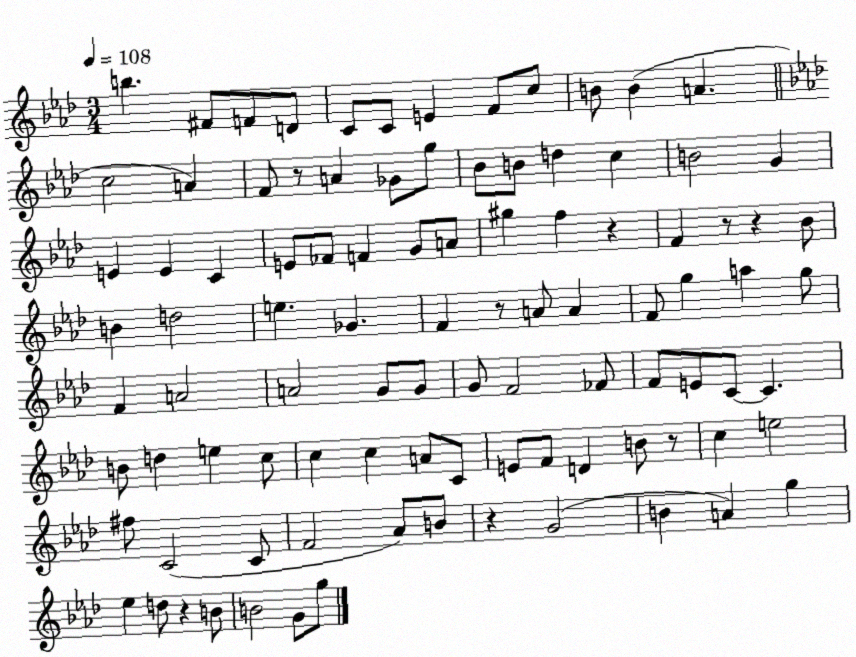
X:1
T:
M:3/4
L:1/8
Q:1/4=108
K:Ab
=b3 ^F =F =D | C C =E2 F c | =B (=B2 =A3 ||
K:Ab
c4 =A2) | F z =A2 _G =g | B =B =d2 c2 | =B4 G2 |
=E2 =E2 C2 | =E _F =F2 G =A | ^g2 f2 z2 | F2 z z2 B |
=B2 =d4 | =e3 _G3 | F2 z =A =A2 | F g2 =a2 g |
F2 =A4 | =A4 G G | G F4 _F | F =E C- C3 |
=B =d2 =e2 c | c2 c2 =A C | =E F =D2 =B z | c2 =e4 |
^f (C4 C | F4 A) =B | z2 (G4 | =B2 =A2) g2 |
e2 =d z2 =B | =B4 G g |]